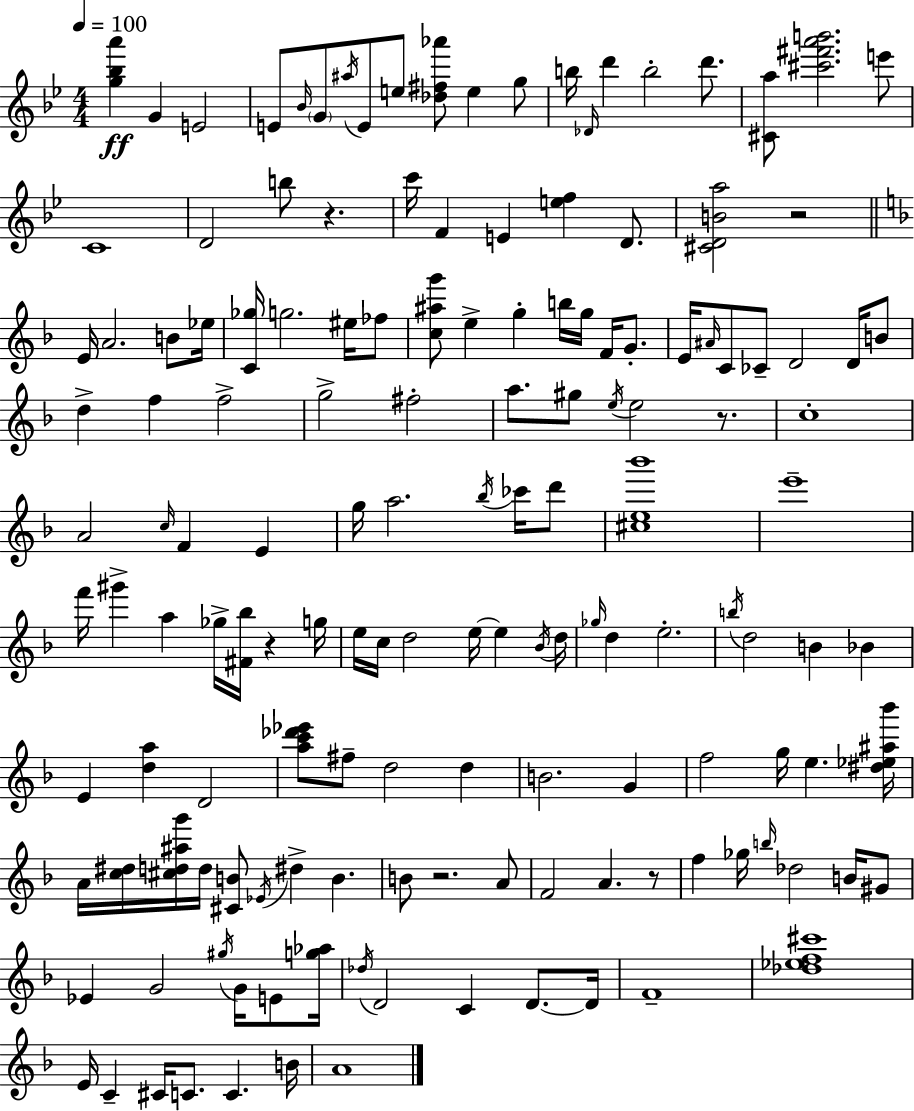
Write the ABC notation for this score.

X:1
T:
M:4/4
L:1/8
Q:1/4=100
K:Bb
!ff![gba']2 G2 =E4 | =E {B/2} G {/^a/2} =E =e [_d^f_a'] =e2 g | =b/2 {_D/2} =d'2 .=b4 =d'3/2 | [^Ca] [^c'^f'a'=b']6 =e' |
C8 | D4 =b z3 | c'/2 F2 =E2 [=ef]2 D3/2 | [^CD=Ba]4 z4 ||
K:F
E/2 A6 =B _e/2 | [C_g]/2 =g6 ^e/2 _f | [c^ag'] !accent!e2 .g2 =b/2 g/2 F/2 .G3/2 | E/2 {^A/2} C !tenuto!_C D4 D/2 =B |
!accent!d2 f2 !accent!f4 | !accent!g4 .^f4 | a3/2 ^g {/e/2} e4 z3/2 | .c8 |
A4 {c/2} F2 E2 | g/2 a6 {/b/2} _c'/2 d' | [^ceb']8 | !tenuto!e'8 |
f'/2 !accent!^g'2 a2 !accent!_g/2 [^Fb]/2 z2 =g/2 | e/2 c/2 d4 e/2- e2 {/B/2} d/2 | {_g/2} d2 .e6 | {/=b/2} d4 =B2 _B2 |
E2 [da]2 D4 | [ac'_d'_e'] !tenuto!^f =d4 =d2 | =B6 G2 | f4 g/2 e3 [^d_e^ab']/2 |
A/2 [c^d]/2 [^c=d^ag']/2 =d/2 [^C=B] {/_E/2} !accent!^d2 =B3 | =B z6 A | F4 A3 z | f2 _g/2 {=b/2} _d4 =B/2 ^G |
_E2 G4 {/^g/2} =G/2 =E [=g_a]/2 | {/_d/2} =D4 C2 =D3/2- =D/2 | !tenuto!F8 | [_d_ef^c']8 |
E/2 !tenuto!C2 ^C/2 =C3/2 =C3 =B/2 | A8 |]